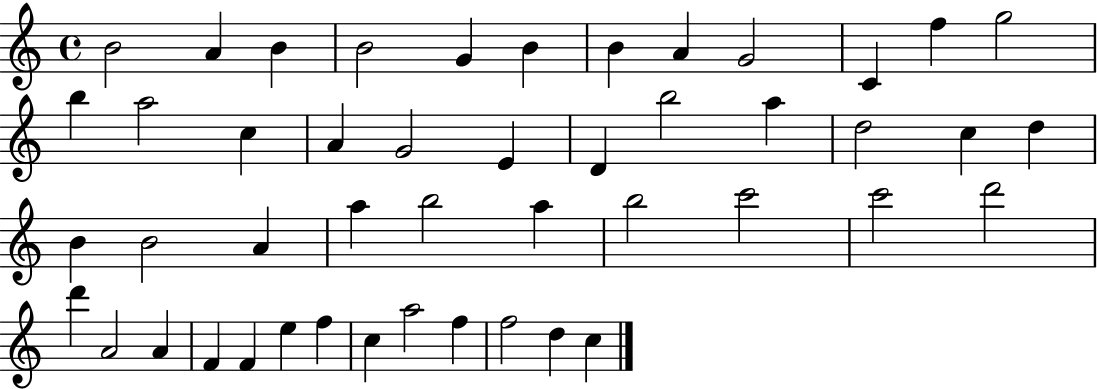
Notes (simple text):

B4/h A4/q B4/q B4/h G4/q B4/q B4/q A4/q G4/h C4/q F5/q G5/h B5/q A5/h C5/q A4/q G4/h E4/q D4/q B5/h A5/q D5/h C5/q D5/q B4/q B4/h A4/q A5/q B5/h A5/q B5/h C6/h C6/h D6/h D6/q A4/h A4/q F4/q F4/q E5/q F5/q C5/q A5/h F5/q F5/h D5/q C5/q